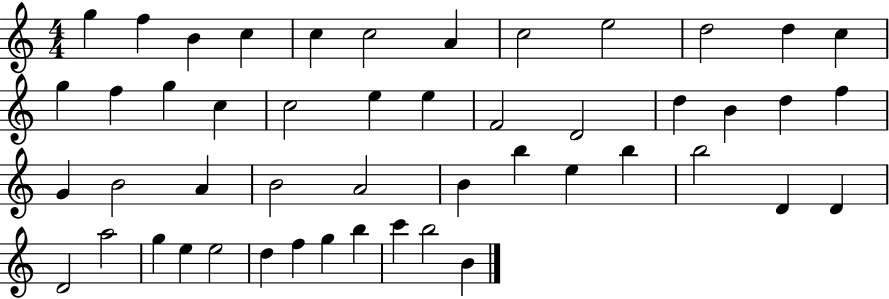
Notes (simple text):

G5/q F5/q B4/q C5/q C5/q C5/h A4/q C5/h E5/h D5/h D5/q C5/q G5/q F5/q G5/q C5/q C5/h E5/q E5/q F4/h D4/h D5/q B4/q D5/q F5/q G4/q B4/h A4/q B4/h A4/h B4/q B5/q E5/q B5/q B5/h D4/q D4/q D4/h A5/h G5/q E5/q E5/h D5/q F5/q G5/q B5/q C6/q B5/h B4/q